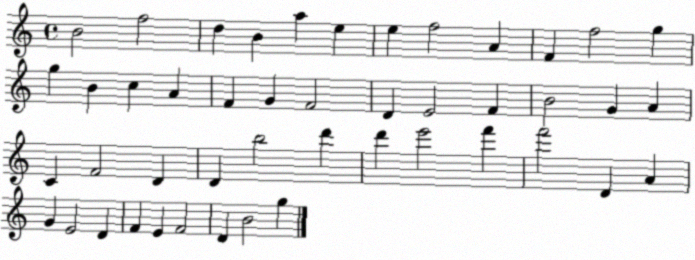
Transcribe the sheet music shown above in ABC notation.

X:1
T:
M:C
L:1/8
K:C
B4 f4 | d2 B2 a2 e2 | e2 f4 A2 | F2 f4 g2 |
g2 B2 c2 A2 | F2 G2 F4 | D2 E4 F2 | B4 G2 A2 |
C2 F4 D2 | D2 b4 d'2 | d'2 e'4 f'2 | f'4 D2 A2 |
G2 E4 D2 | F2 E2 F4 | D2 B4 g2 |]